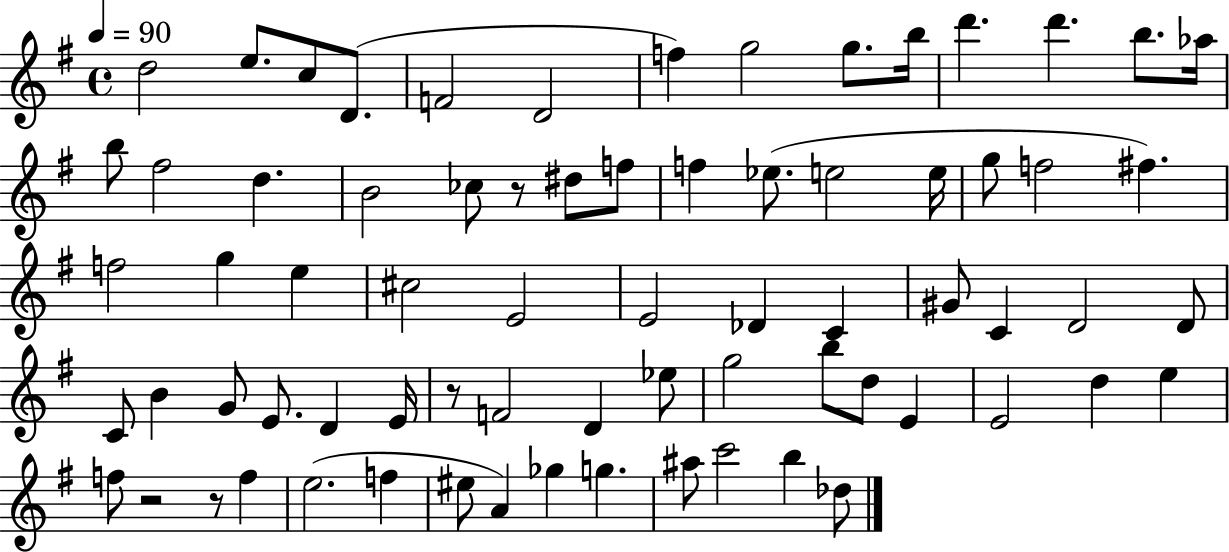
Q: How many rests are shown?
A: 4